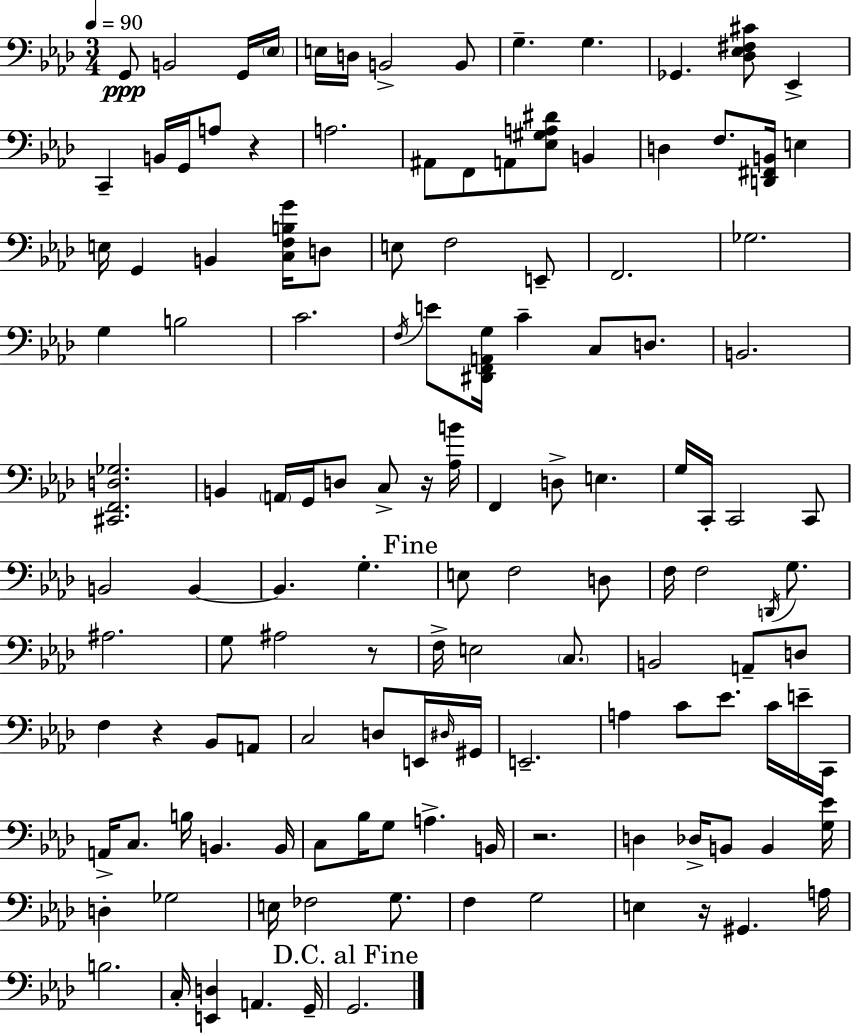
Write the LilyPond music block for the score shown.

{
  \clef bass
  \numericTimeSignature
  \time 3/4
  \key aes \major
  \tempo 4 = 90
  g,8\ppp b,2 g,16 \parenthesize ees16 | e16 d16 b,2-> b,8 | g4.-- g4. | ges,4. <des ees fis cis'>8 ees,4-> | \break c,4-- b,16 g,16 a8 r4 | a2. | ais,8 f,8 a,8 <ees gis a dis'>8 b,4 | d4 f8. <d, fis, b,>16 e4 | \break e16 g,4 b,4 <c f b g'>16 d8 | e8 f2 e,8-- | f,2. | ges2. | \break g4 b2 | c'2. | \acciaccatura { f16 } e'8 <dis, f, a, g>16 c'4-- c8 d8. | b,2. | \break <cis, f, d ges>2. | b,4 \parenthesize a,16 g,16 d8 c8-> r16 <aes b'>16 | f,4 d8-> e4. | g16 c,16-. c,2 c,8 | \break b,2 b,4~ | b,4. g4.-. | \once \override Score.RehearsalMark.break-visibility = #begin-of-line-invisible \once \override Score.RehearsalMark.self-alignment-X = #RIGHT \mark "Fine" e8 f2 d8 | f16 f2 \acciaccatura { d,16 } g8. | \break ais2. | g8 ais2 r8 | f16-> e2 \parenthesize c8. | b,2 a,8-- d8 | \break f4 r4 bes,8 a,8 | c2 d8 e,16 \grace { dis16 } gis,16 | e,2.-- | a4 c'8 ees'8. c'16 e'16-- c,16 | \break a,16-> c8. b16 b,4. b,16 | c8 bes16 g8 a4.-> b,16 | r2. | d4 des16-> b,8 b,4 <g ees'>16 | \break d4-. ges2 | e16 fes2 g8. | f4 g2 | e4 r16 gis,4. a16 | \break b2. | c16-. <e, d>4 a,4. g,16-- | g,2. | \once \override Score.RehearsalMark.break-visibility = #begin-of-line-invisible \once \override Score.RehearsalMark.self-alignment-X = #RIGHT \mark "D.C. al Fine" \bar "|."
}